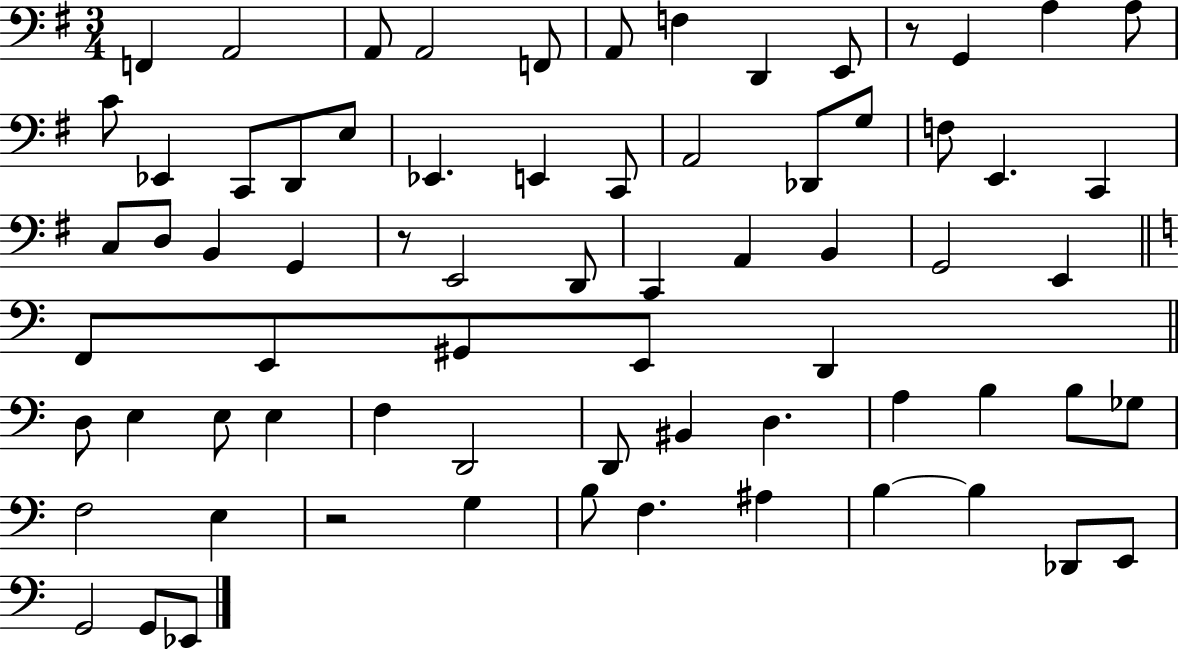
F2/q A2/h A2/e A2/h F2/e A2/e F3/q D2/q E2/e R/e G2/q A3/q A3/e C4/e Eb2/q C2/e D2/e E3/e Eb2/q. E2/q C2/e A2/h Db2/e G3/e F3/e E2/q. C2/q C3/e D3/e B2/q G2/q R/e E2/h D2/e C2/q A2/q B2/q G2/h E2/q F2/e E2/e G#2/e E2/e D2/q D3/e E3/q E3/e E3/q F3/q D2/h D2/e B#2/q D3/q. A3/q B3/q B3/e Gb3/e F3/h E3/q R/h G3/q B3/e F3/q. A#3/q B3/q B3/q Db2/e E2/e G2/h G2/e Eb2/e